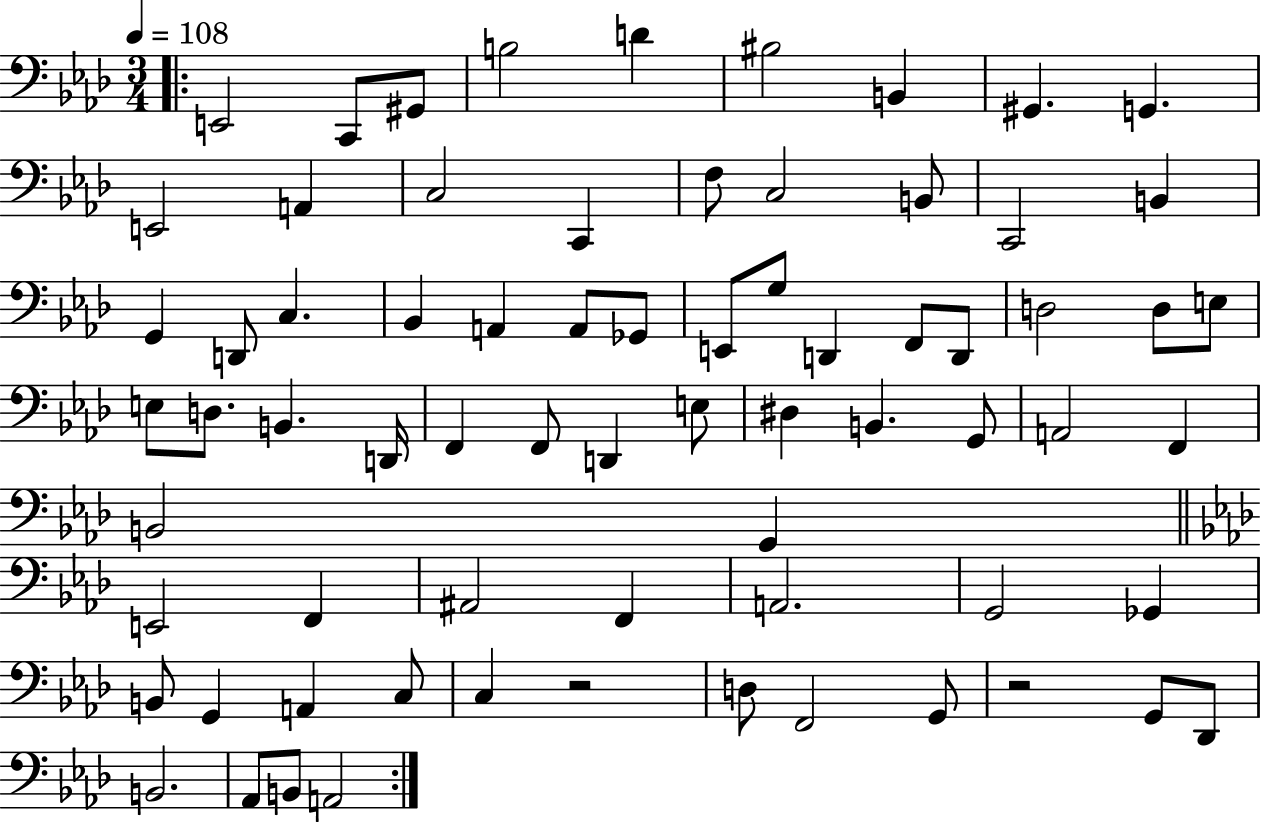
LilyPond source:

{
  \clef bass
  \numericTimeSignature
  \time 3/4
  \key aes \major
  \tempo 4 = 108
  \repeat volta 2 { \bar ".|:" e,2 c,8 gis,8 | b2 d'4 | bis2 b,4 | gis,4. g,4. | \break e,2 a,4 | c2 c,4 | f8 c2 b,8 | c,2 b,4 | \break g,4 d,8 c4. | bes,4 a,4 a,8 ges,8 | e,8 g8 d,4 f,8 d,8 | d2 d8 e8 | \break e8 d8. b,4. d,16 | f,4 f,8 d,4 e8 | dis4 b,4. g,8 | a,2 f,4 | \break b,2 g,4 | \bar "||" \break \key aes \major e,2 f,4 | ais,2 f,4 | a,2. | g,2 ges,4 | \break b,8 g,4 a,4 c8 | c4 r2 | d8 f,2 g,8 | r2 g,8 des,8 | \break b,2. | aes,8 b,8 a,2 | }
}